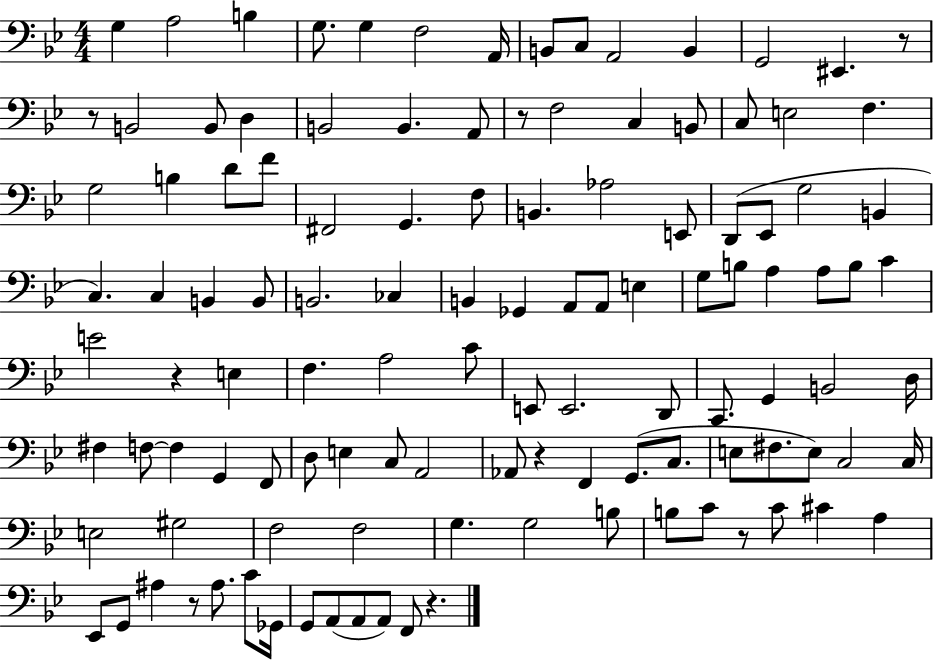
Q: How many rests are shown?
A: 8